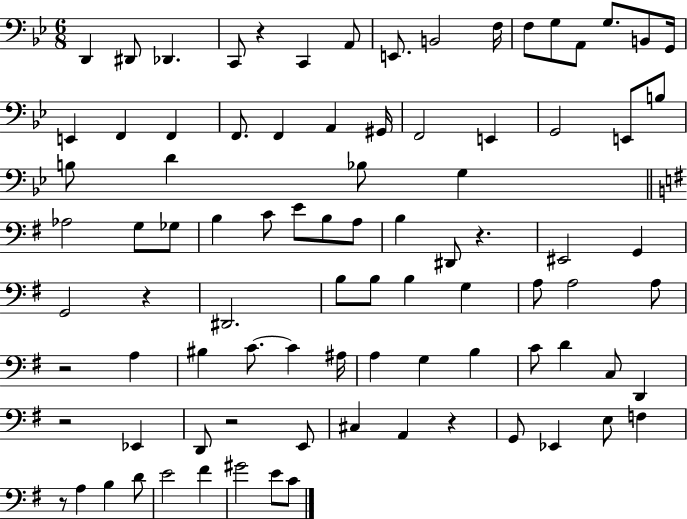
{
  \clef bass
  \numericTimeSignature
  \time 6/8
  \key bes \major
  d,4 dis,8 des,4. | c,8 r4 c,4 a,8 | e,8. b,2 f16 | f8 g8 a,8 g8. b,8 g,16 | \break e,4 f,4 f,4 | f,8. f,4 a,4 gis,16 | f,2 e,4 | g,2 e,8 b8 | \break b8 d'4 bes8 g4 | \bar "||" \break \key e \minor aes2 g8 ges8 | b4 c'8 e'8 b8 a8 | b4 dis,8 r4. | eis,2 g,4 | \break g,2 r4 | dis,2. | b8 b8 b4 g4 | a8 a2 a8 | \break r2 a4 | bis4 c'8.~ c'4 ais16 | a4 g4 b4 | c'8 d'4 c8 d,4 | \break r2 ees,4 | d,8 r2 e,8 | cis4 a,4 r4 | g,8 ees,4 e8 f4 | \break r8 a4 b4 d'8 | e'2 fis'4 | gis'2 e'8 c'8 | \bar "|."
}